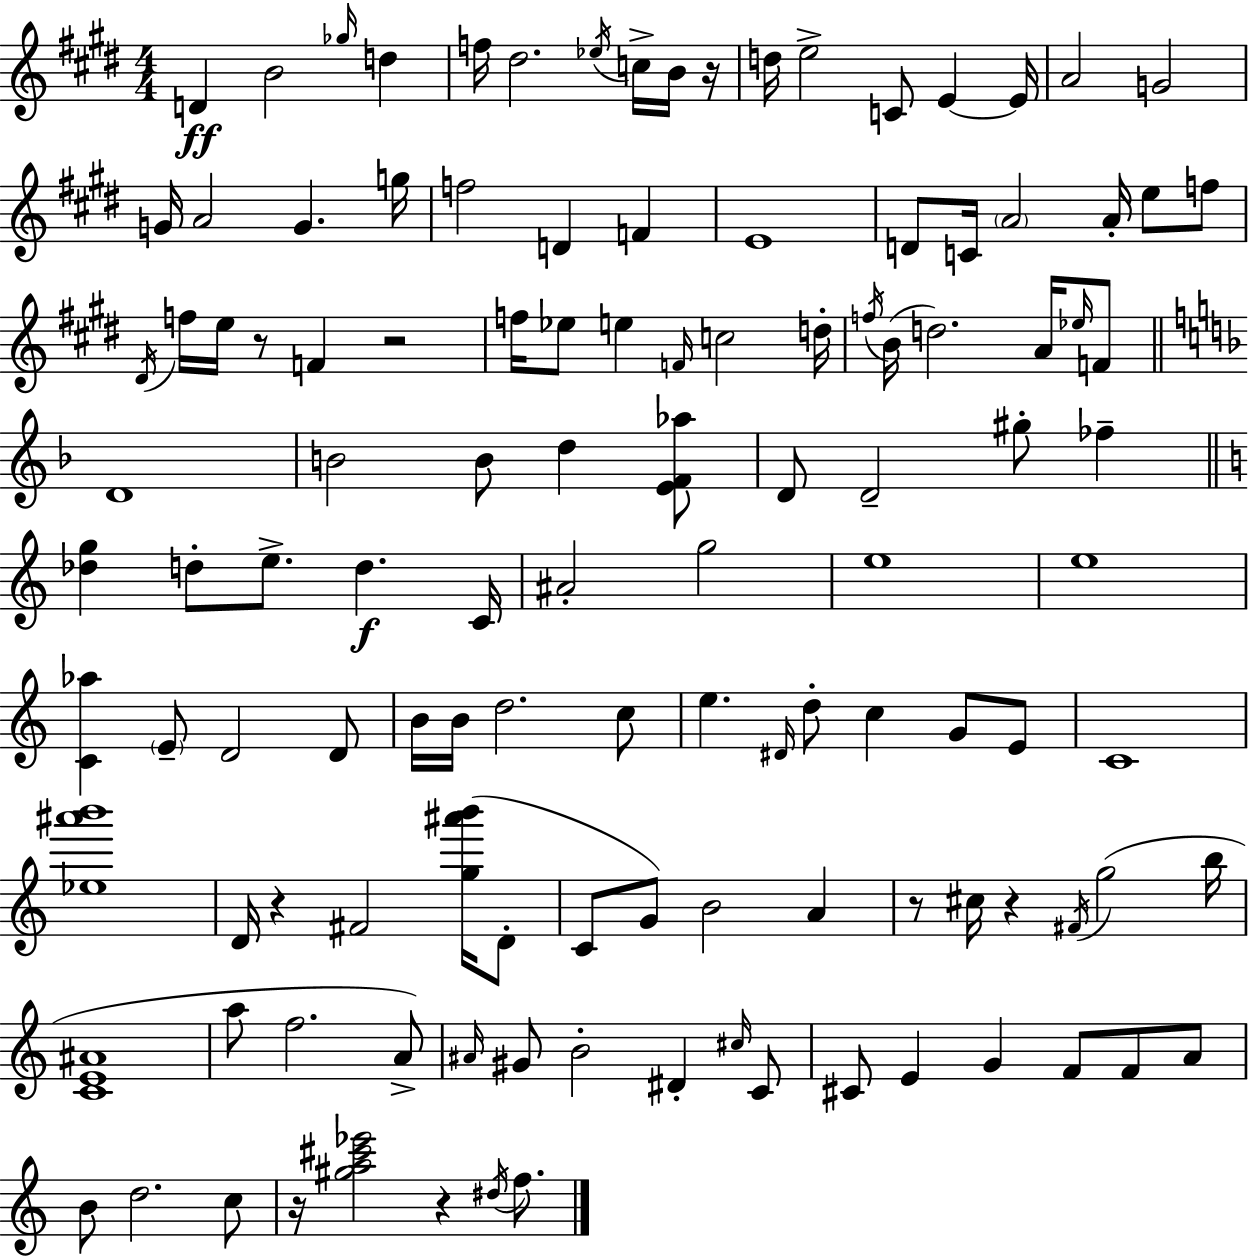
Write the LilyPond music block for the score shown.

{
  \clef treble
  \numericTimeSignature
  \time 4/4
  \key e \major
  d'4\ff b'2 \grace { ges''16 } d''4 | f''16 dis''2. \acciaccatura { ees''16 } c''16-> b'16 r16 | d''16 e''2-> c'8 e'4~ e'16 | a'2 g'2 | \break g'16 a'2 g'4. g''16 | f''2 d'4 f'4 | e'1 | d'8 c'16 \parenthesize a'2 a'16-. e''8 f''8 | \break \acciaccatura { dis'16 } f''16 e''16 r8 f'4 r2 | f''16 ees''8 e''4 \grace { f'16 } c''2 d''16-. | \acciaccatura { f''16 }( b'16 d''2.) a'16 \grace { ees''16 } f'8 | \bar "||" \break \key f \major d'1 | b'2 b'8 d''4 <e' f' aes''>8 | d'8 d'2-- gis''8-. fes''4-- | \bar "||" \break \key a \minor <des'' g''>4 d''8-. e''8.-> d''4.\f c'16 | ais'2-. g''2 | e''1 | e''1 | \break <c' aes''>4 \parenthesize e'8-- d'2 d'8 | b'16 b'16 d''2. c''8 | e''4. \grace { dis'16 } d''8-. c''4 g'8 e'8 | c'1 | \break <ees'' ais''' b'''>1 | d'16 r4 fis'2 <g'' ais''' b'''>16( d'8-. | c'8 g'8) b'2 a'4 | r8 cis''16 r4 \acciaccatura { fis'16 } g''2( b''16 | \break <c' e' ais'>1 | a''8 f''2. a'8->) | \grace { ais'16 } gis'8 b'2-. dis'4-. \grace { cis''16 } c'8 | cis'8 e'4 g'4 f'8 f'8 a'8 | \break b'8 d''2. c''8 | r16 <gis'' a'' cis''' ees'''>2 r4 \acciaccatura { dis''16 } f''8. | \bar "|."
}